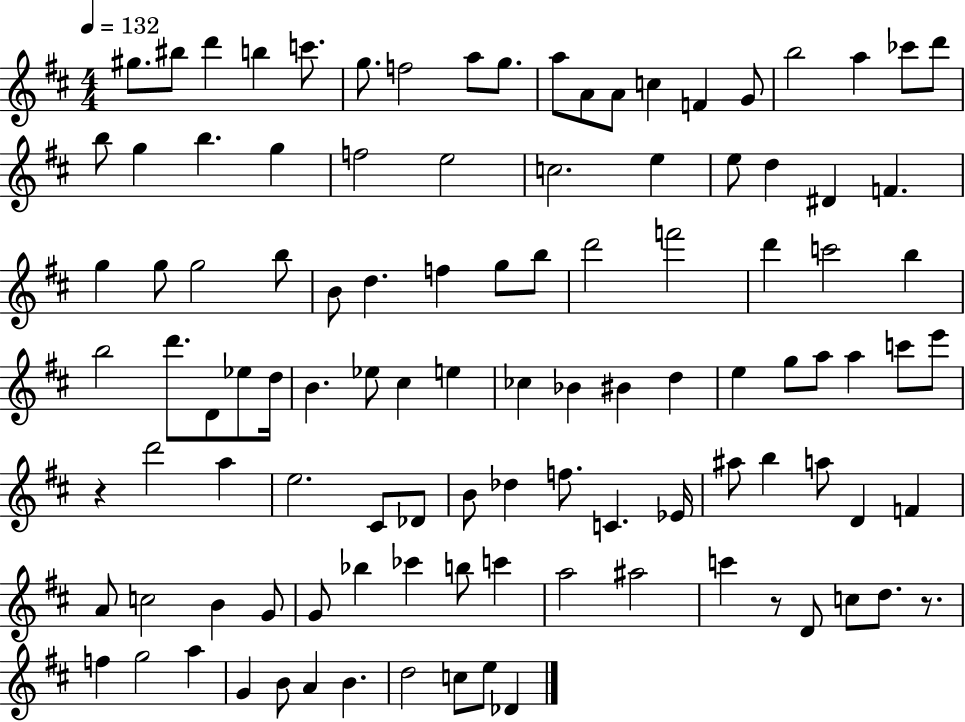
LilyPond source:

{
  \clef treble
  \numericTimeSignature
  \time 4/4
  \key d \major
  \tempo 4 = 132
  gis''8. bis''8 d'''4 b''4 c'''8. | g''8. f''2 a''8 g''8. | a''8 a'8 a'8 c''4 f'4 g'8 | b''2 a''4 ces'''8 d'''8 | \break b''8 g''4 b''4. g''4 | f''2 e''2 | c''2. e''4 | e''8 d''4 dis'4 f'4. | \break g''4 g''8 g''2 b''8 | b'8 d''4. f''4 g''8 b''8 | d'''2 f'''2 | d'''4 c'''2 b''4 | \break b''2 d'''8. d'8 ees''8 d''16 | b'4. ees''8 cis''4 e''4 | ces''4 bes'4 bis'4 d''4 | e''4 g''8 a''8 a''4 c'''8 e'''8 | \break r4 d'''2 a''4 | e''2. cis'8 des'8 | b'8 des''4 f''8. c'4. ees'16 | ais''8 b''4 a''8 d'4 f'4 | \break a'8 c''2 b'4 g'8 | g'8 bes''4 ces'''4 b''8 c'''4 | a''2 ais''2 | c'''4 r8 d'8 c''8 d''8. r8. | \break f''4 g''2 a''4 | g'4 b'8 a'4 b'4. | d''2 c''8 e''8 des'4 | \bar "|."
}